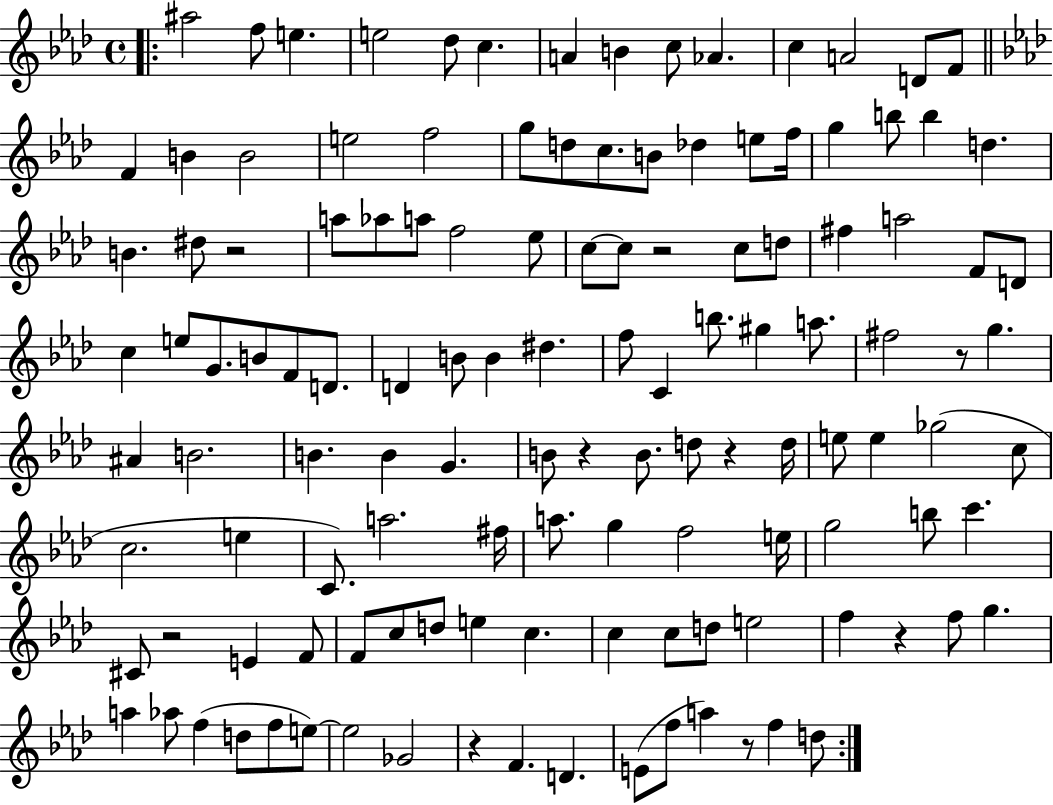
{
  \clef treble
  \time 4/4
  \defaultTimeSignature
  \key aes \major
  \repeat volta 2 { \bar ".|:" ais''2 f''8 e''4. | e''2 des''8 c''4. | a'4 b'4 c''8 aes'4. | c''4 a'2 d'8 f'8 | \break \bar "||" \break \key f \minor f'4 b'4 b'2 | e''2 f''2 | g''8 d''8 c''8. b'8 des''4 e''8 f''16 | g''4 b''8 b''4 d''4. | \break b'4. dis''8 r2 | a''8 aes''8 a''8 f''2 ees''8 | c''8~ c''8 r2 c''8 d''8 | fis''4 a''2 f'8 d'8 | \break c''4 e''8 g'8. b'8 f'8 d'8. | d'4 b'8 b'4 dis''4. | f''8 c'4 b''8. gis''4 a''8. | fis''2 r8 g''4. | \break ais'4 b'2. | b'4. b'4 g'4. | b'8 r4 b'8. d''8 r4 d''16 | e''8 e''4 ges''2( c''8 | \break c''2. e''4 | c'8.) a''2. fis''16 | a''8. g''4 f''2 e''16 | g''2 b''8 c'''4. | \break cis'8 r2 e'4 f'8 | f'8 c''8 d''8 e''4 c''4. | c''4 c''8 d''8 e''2 | f''4 r4 f''8 g''4. | \break a''4 aes''8 f''4( d''8 f''8 e''8~) | e''2 ges'2 | r4 f'4. d'4. | e'8( f''8 a''4) r8 f''4 d''8 | \break }
}